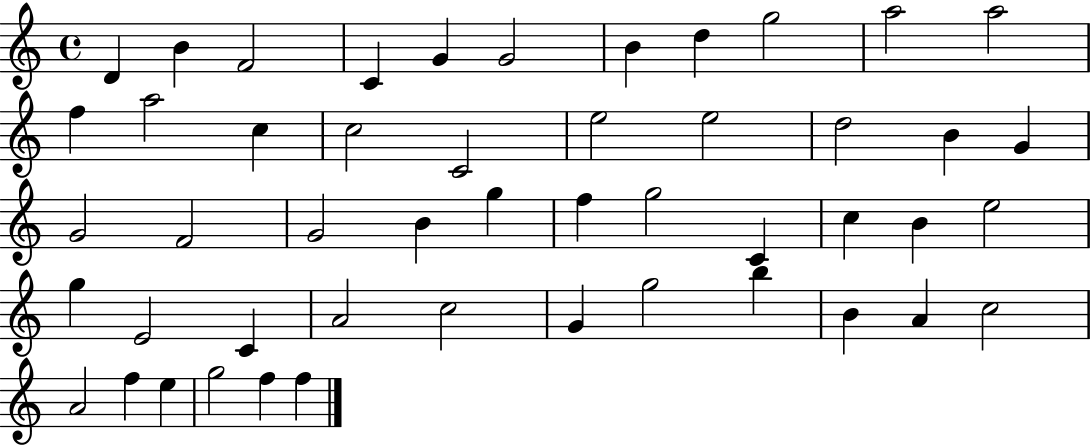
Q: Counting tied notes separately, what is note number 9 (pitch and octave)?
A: G5